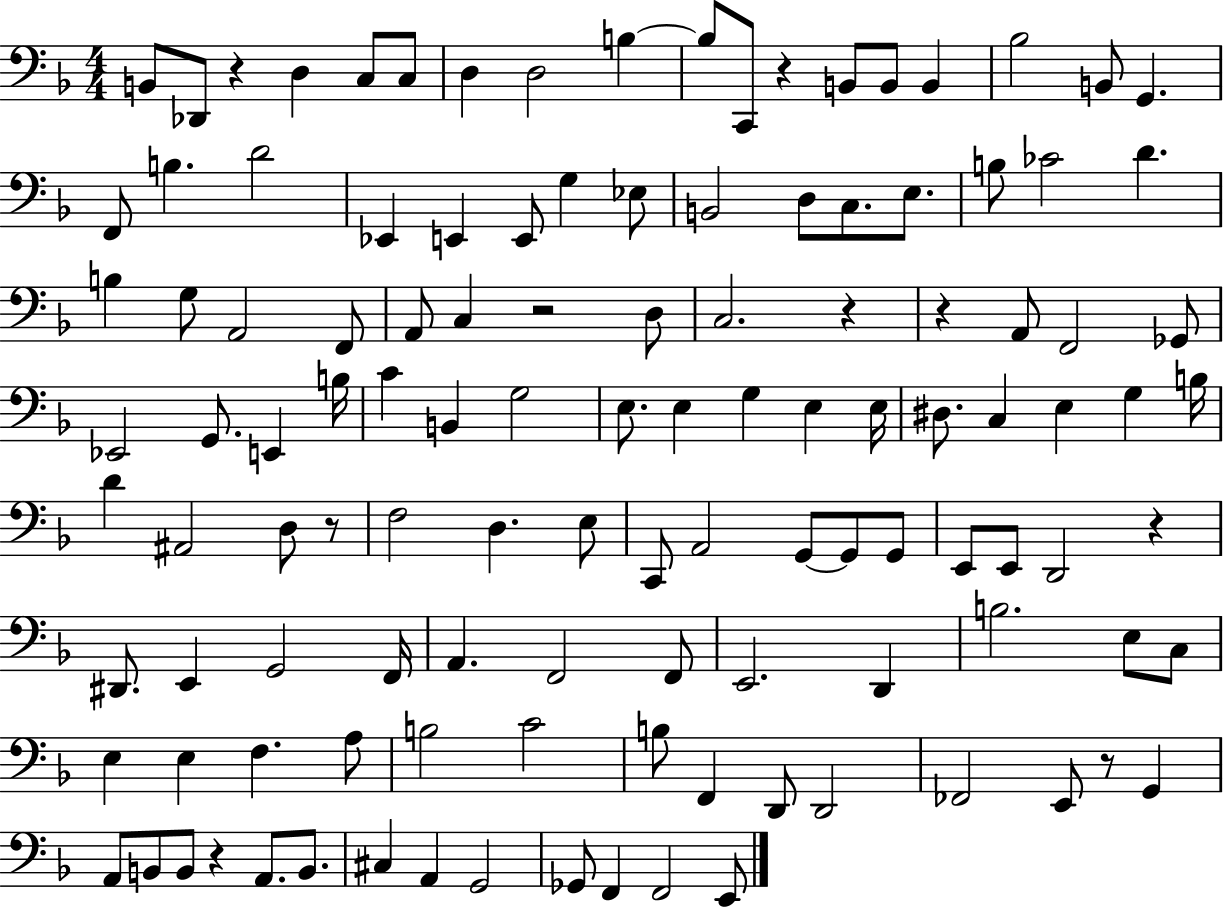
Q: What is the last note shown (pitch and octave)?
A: E2